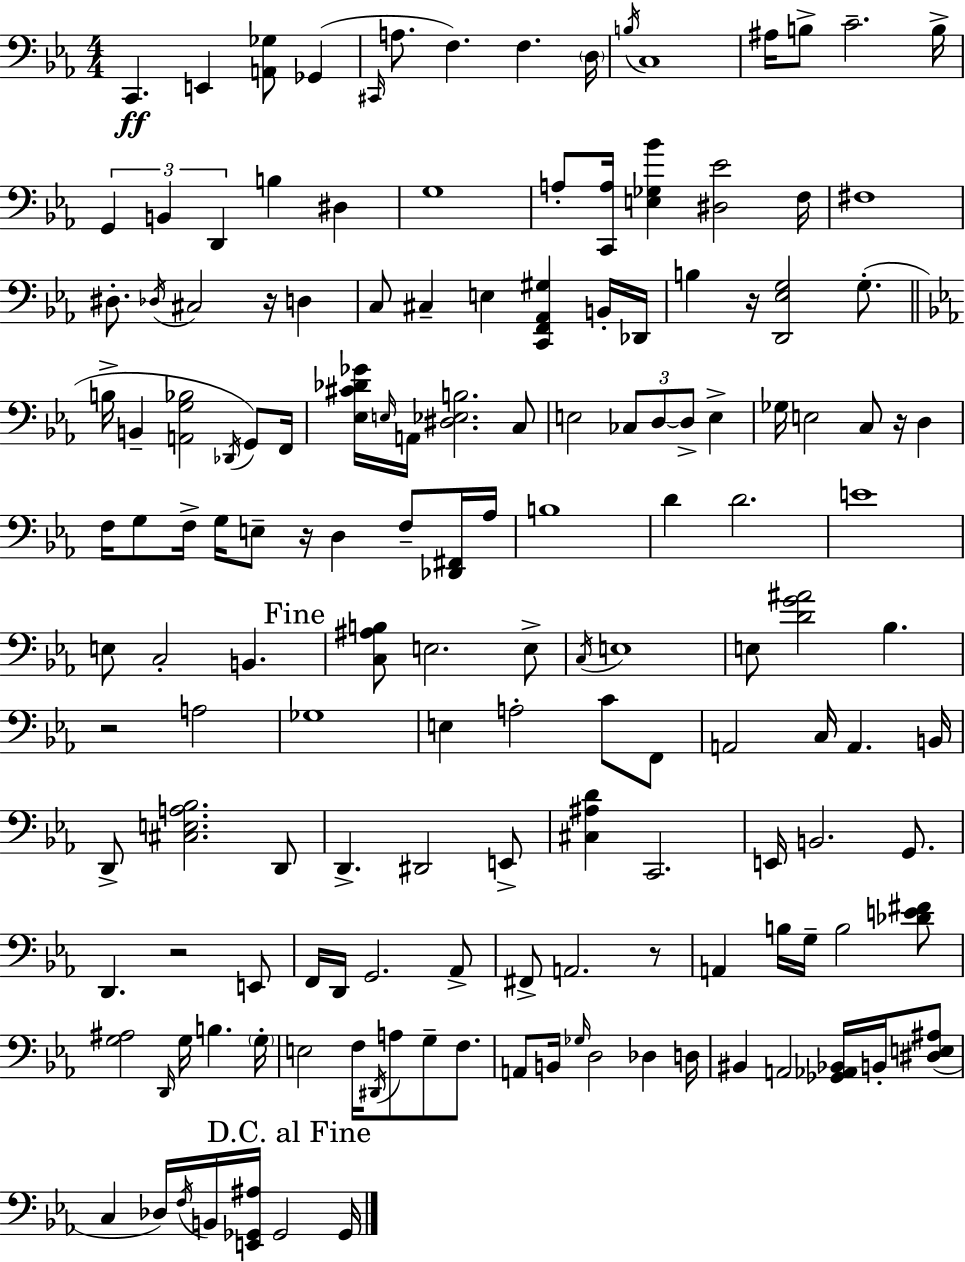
C2/q. E2/q [A2,Gb3]/e Gb2/q {C#2/s} A3/e. F3/q. F3/q. D3/s {B3/s} C3/w A#3/s B3/e C4/h. B3/s 3(G2/q B2/q D2/q) B3/q D#3/q G3/w A3/e [C2,A3]/s [E3,Gb3,Bb4]/q [D#3,Eb4]/h F3/s F#3/w D#3/e. {Db3/s} C#3/h R/s D3/q C3/e C#3/q E3/q [C2,F2,Ab2,G#3]/q B2/s Db2/s B3/q R/s [D2,Eb3,G3]/h G3/e. B3/s B2/q [A2,G3,Bb3]/h {Db2/s} G2/e F2/s [Eb3,C#4,Db4,Gb4]/s {E3/s} A2/s [D#3,Eb3,B3]/h. C3/e E3/h 3(Cb3/e D3/e D3/e) E3/q Gb3/s E3/h C3/e R/s D3/q F3/s G3/e F3/s G3/s E3/e R/s D3/q F3/e [Db2,F#2]/s Ab3/s B3/w D4/q D4/h. E4/w E3/e C3/h B2/q. [C3,A#3,B3]/e E3/h. E3/e {C3/s} E3/w E3/e [D4,G4,A#4]/h Bb3/q. R/h A3/h Gb3/w E3/q A3/h C4/e F2/e A2/h C3/s A2/q. B2/s D2/e [C#3,E3,A3,Bb3]/h. D2/e D2/q. D#2/h E2/e [C#3,A#3,D4]/q C2/h. E2/s B2/h. G2/e. D2/q. R/h E2/e F2/s D2/s G2/h. Ab2/e F#2/e A2/h. R/e A2/q B3/s G3/s B3/h [Db4,E4,F#4]/e [G3,A#3]/h {D2/s} G3/s B3/q. G3/s E3/h F3/s {D#2/s} A3/e G3/e F3/e. A2/e B2/s {Gb3/s} D3/h Db3/q D3/s B#2/q A2/h [Gb2,Ab2,Bb2]/s B2/s [D#3,E3,A#3]/e C3/q Db3/s {F3/s} B2/s [E2,Gb2,A#3]/s Gb2/h Gb2/s